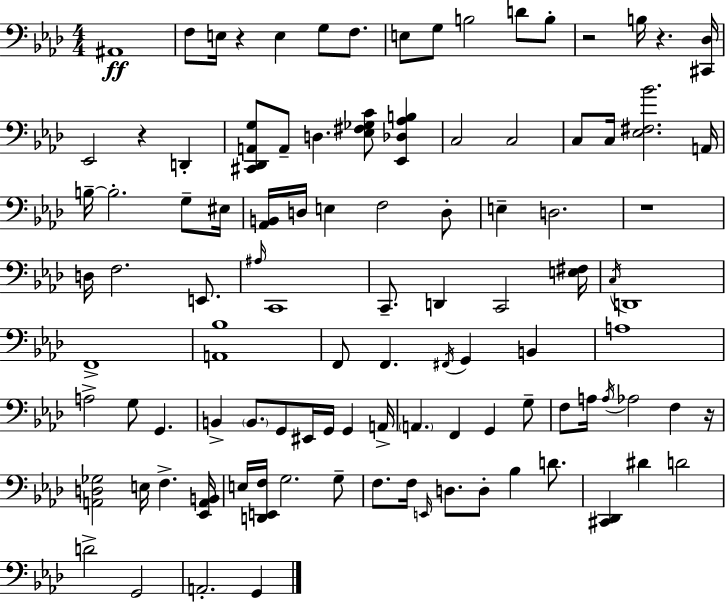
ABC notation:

X:1
T:
M:4/4
L:1/8
K:Fm clef=bass
!ff!^A,,8 | F, =E,/2 z2 =E,2 G, F,3/2 | =E, G, =B,4 =D .=B, | z4 =B,/2 z3 [^C,,D,]/2 |
E,,4 z2 .=D,,2 | [^C,,D,,=A,,G,] !tenuto!=A,, =D,3 [E,^F,_G,=C] [E,,_D,_A,=B,]2 | C,4 C,4 | C, C,/2 [E,^F,B]6 =A,,/2 |
!tenuto!=B,/2- .=B,6 !tenuto!G, ^E,/2 | [A,,=B,,]/2 =D,/2 =E,2 F,4 .=D, | !tenuto!=E,2 =D,6 | z8 |
=D,/2 F,6 =E,,3/2 | {^A,/2} C,,8 | !tenuto!C,,3/2 =D,,2 C,,4 [=E,^F,]/2 | {/C,/2} =D,,8 |
!accent!F,,8 | [=A,,B,]8 | F,, F,,3 {/^F,,/2} G,,2 =B,,2 | =A,8 |
!accent!=A,4 G, G,,3 | !accent!=B,,2 =B,,3/2 G,, ^E,,/2 G,,/2 G,,2 !accent!=A,,/2 | =A,,3 F,,2 G,,2 !tenuto!G, | F, =A,/2 {/=A,/2} _A,4 F,2 z/2 |
[=A,,=D,_G,]4 =E,/2 !accent!F,3 [_E,,=A,,=B,,]/2 | =E,/2 [=D,,=E,,F,]/2 G,6 !tenuto!G, | F,3/2 F,/2 {=E,,/2} =D,3/2 .=D, B,2 =D3/2 | [^C,,D,,]2 ^D2 =D4 |
!accent!=D4 G,,4 | .=A,,6 G,,2 |]